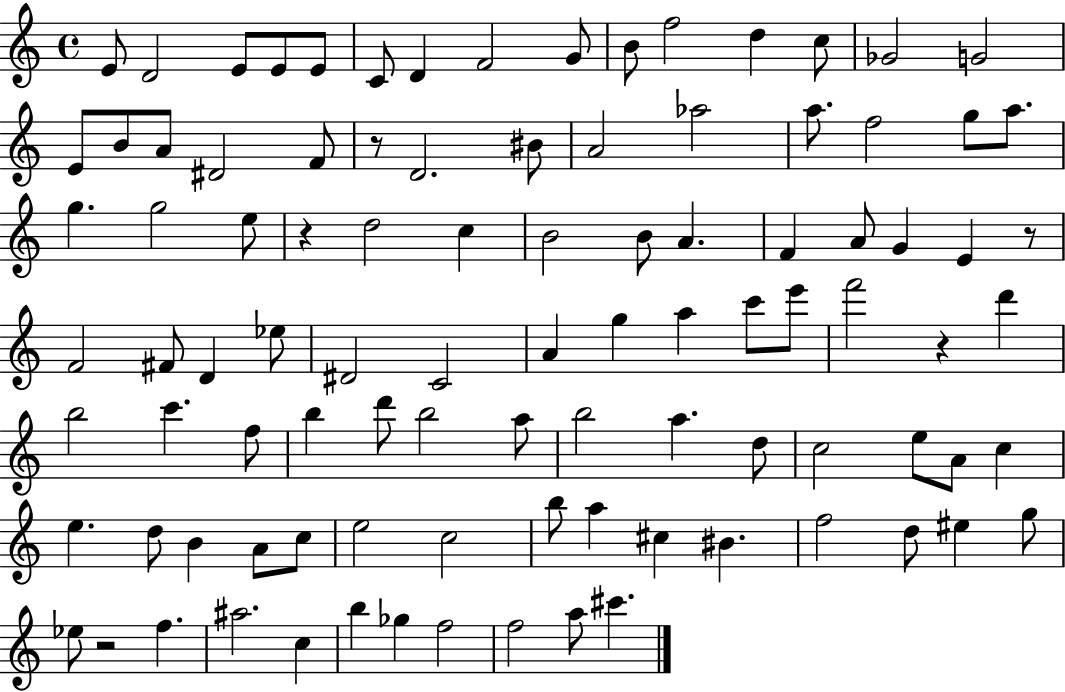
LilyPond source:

{
  \clef treble
  \time 4/4
  \defaultTimeSignature
  \key c \major
  e'8 d'2 e'8 e'8 e'8 | c'8 d'4 f'2 g'8 | b'8 f''2 d''4 c''8 | ges'2 g'2 | \break e'8 b'8 a'8 dis'2 f'8 | r8 d'2. bis'8 | a'2 aes''2 | a''8. f''2 g''8 a''8. | \break g''4. g''2 e''8 | r4 d''2 c''4 | b'2 b'8 a'4. | f'4 a'8 g'4 e'4 r8 | \break f'2 fis'8 d'4 ees''8 | dis'2 c'2 | a'4 g''4 a''4 c'''8 e'''8 | f'''2 r4 d'''4 | \break b''2 c'''4. f''8 | b''4 d'''8 b''2 a''8 | b''2 a''4. d''8 | c''2 e''8 a'8 c''4 | \break e''4. d''8 b'4 a'8 c''8 | e''2 c''2 | b''8 a''4 cis''4 bis'4. | f''2 d''8 eis''4 g''8 | \break ees''8 r2 f''4. | ais''2. c''4 | b''4 ges''4 f''2 | f''2 a''8 cis'''4. | \break \bar "|."
}